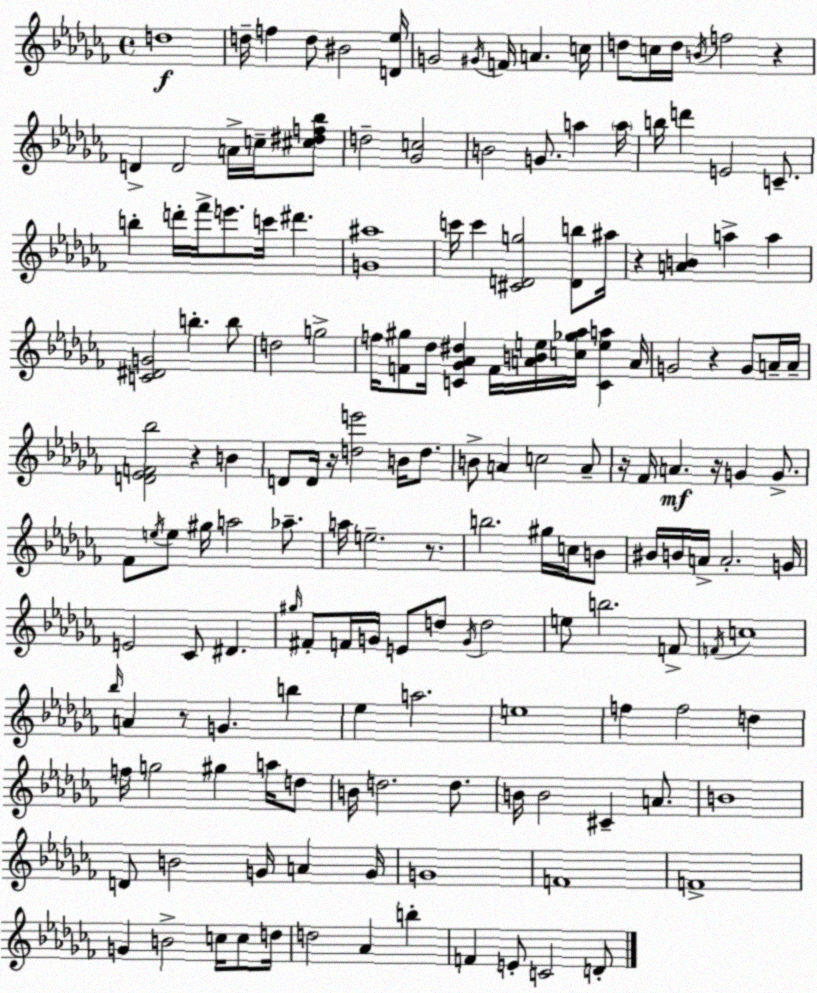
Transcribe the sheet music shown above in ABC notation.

X:1
T:
M:C
L:1/8
K:Abm
!f!=d8 | !tenuto!=d/2 =f2 =d ^B4 [=De]/2 | =G4 {/^G/2} =F/2 =A3 =c/2 | =d =c/2 =d/2 {/=B/2} =f4 z2 |
!accent!=D2 =D4 !accent!=A/2 !tenuto!=c/2 [^c^d=fb] | !tenuto!=d4 [G=c]4 | =B4 =G3/2 =a2 =a/2 | =b/2 =d'2 =E4 !tenuto!=C3/2 |
.=b2 .=d'/2 !accent!f'/2 =e'3/2 =c'/2 ^d'3 | [=G^a]8 | =c'/2 =c'2 [^C=D=g]4 [=D=b] ^a/2 | z2 [=A=B]2 !accent!=a2 =a2 |
[=C^D=G]4 .=b3 =b | =d4 !accent!=g4 | =f/2 [=F^g] d/2 [=C_GA^d]2 =F/2 [=A=B=e]/2 [=c_g_a]/2 [=C=e=a]2 =A/2 | =G4 z2 =G !tenuto!=A/2 !tenuto!=A/2 |
[=DE=Fb]4 z2 =B2 | =D =D/2 z/2 [=d=e']4 =B/2 =d3/2 | !accent!=B =A2 =c4 !tenuto!=A | z/2 F/2 !mf!=A3 z/2 =G2 !accent!=G3/2 |
F {/=e/2} =e ^g/2 =a4 !tenuto!_a3/2 | =a/2 !tenuto!=e6 z3/2 | =b6 ^g/2 =c/2 =B | ^B/2 =B/2 !accent!=A/2 .=A6 =G/2 |
=E4 C ^D3 | {^g/2} .^F =F/2 =G/2 =E =d {/=G/2} =d4 | =e =b6 !accent!=F | {/=F/2} =c8 |
{b/2} =A2 z =G3 =b2 | e2 =a6 | =e8 | =f2 =f4 =d2 |
=f/2 =g4 ^g2 =a/2 =d | =B/2 =d6 =d3/2 | =B/2 =B4 !tenuto!^C2 =A3/2 | =B8 |
=D =B4 =G/2 =A2 =G/2 | =G8 | =F8 | !accent!=F8 |
=G2 !accent!=B4 =c/2 =c =d/2 | =d4 A2 .=b2 | =F2 .=E =C4 .=D |]